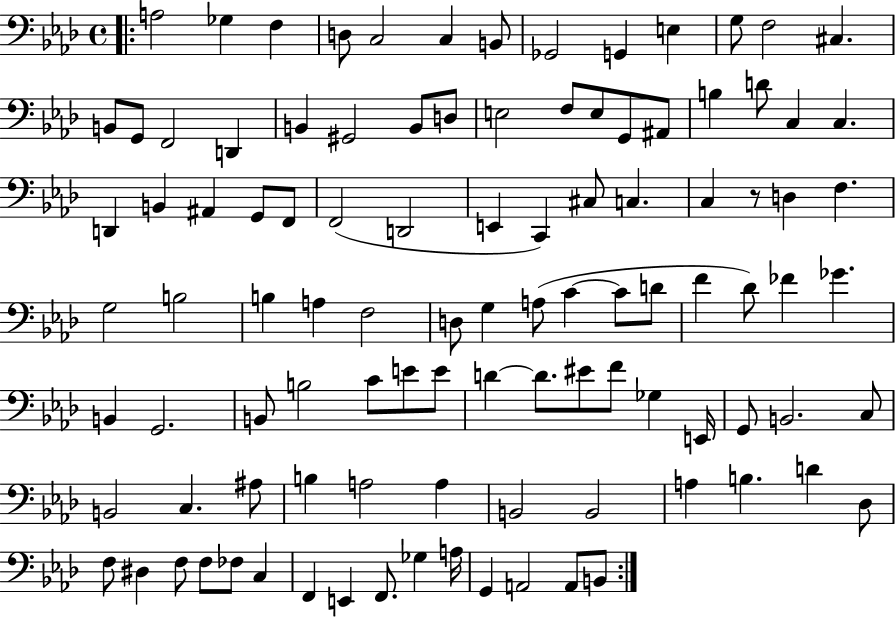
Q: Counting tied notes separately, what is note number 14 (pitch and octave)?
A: B2